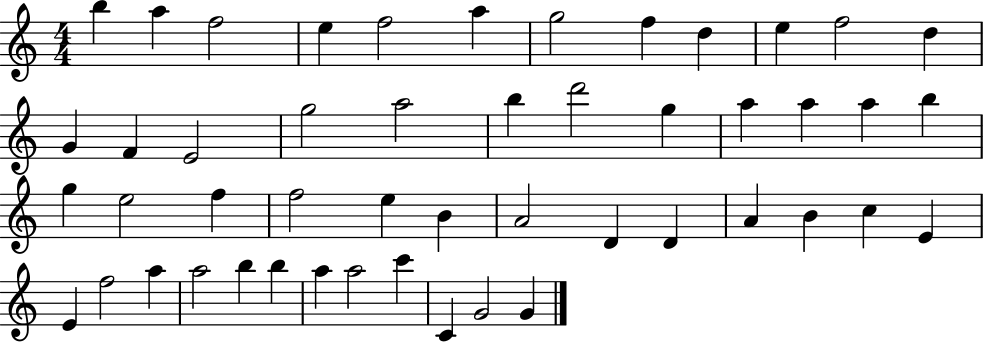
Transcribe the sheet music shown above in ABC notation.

X:1
T:
M:4/4
L:1/8
K:C
b2 a2 f4 | e2 f4 a2 | g4 f2 d2 | e2 f4 d2 |
G2 F2 E4 | g4 a4 | b2 d'4 g2 | a2 a2 a2 b2 |
g2 e4 f2 | f4 e2 B2 | A4 D2 D2 | A2 B2 c2 E2 |
E2 f4 a2 | a4 b2 b2 | a2 a4 c'2 | C2 G4 G2 |]